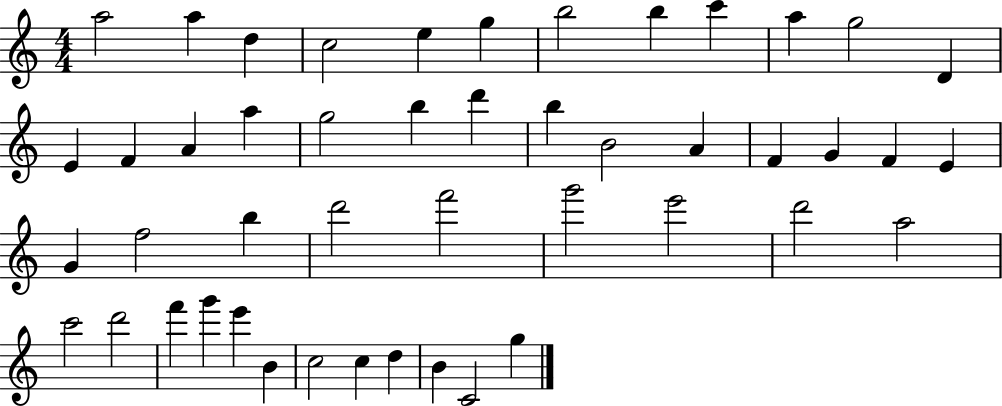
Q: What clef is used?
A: treble